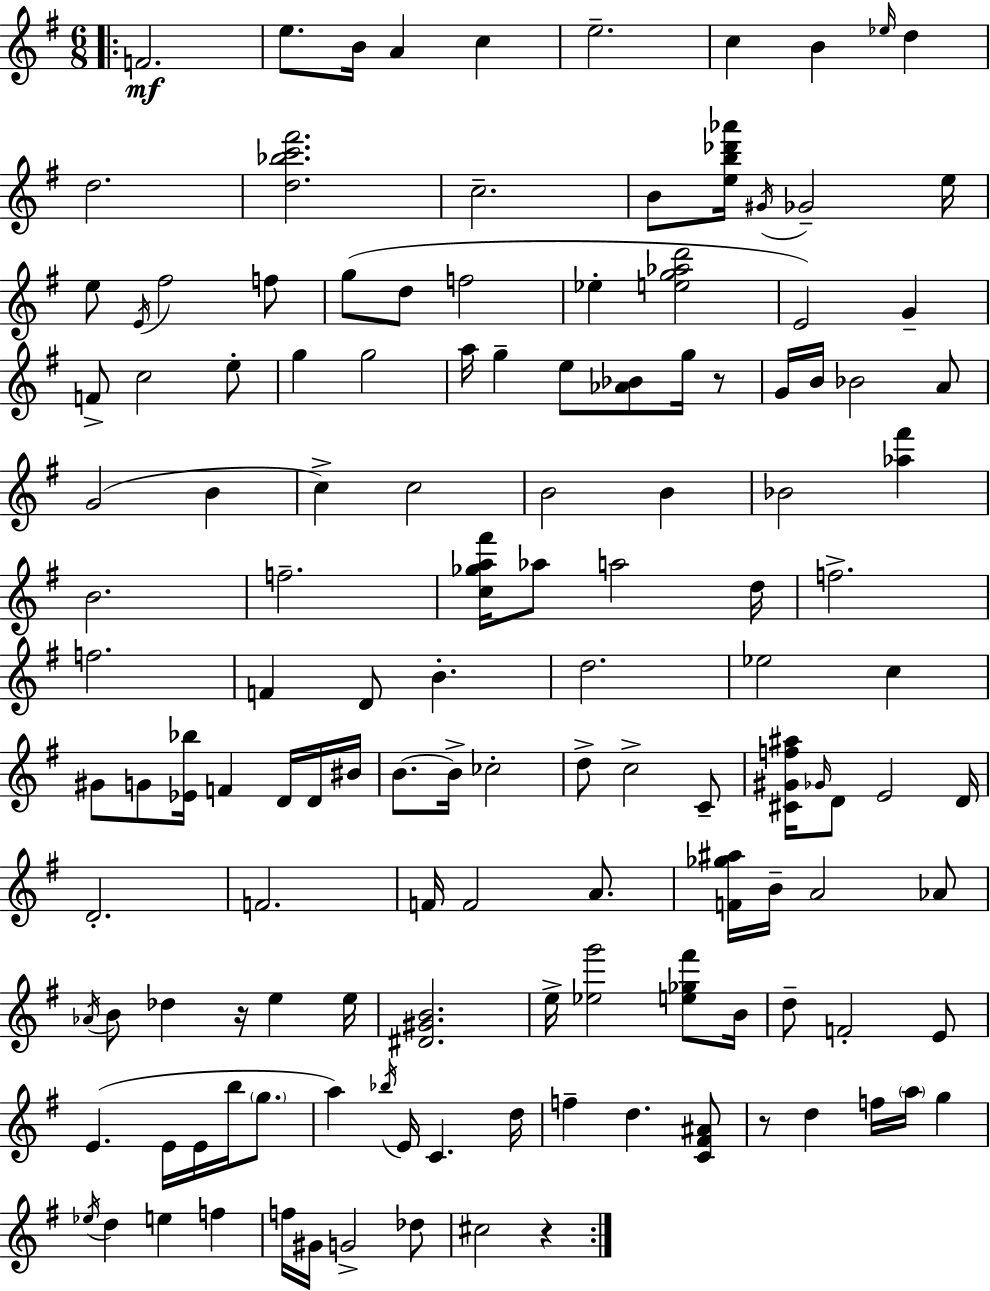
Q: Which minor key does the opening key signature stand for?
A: E minor